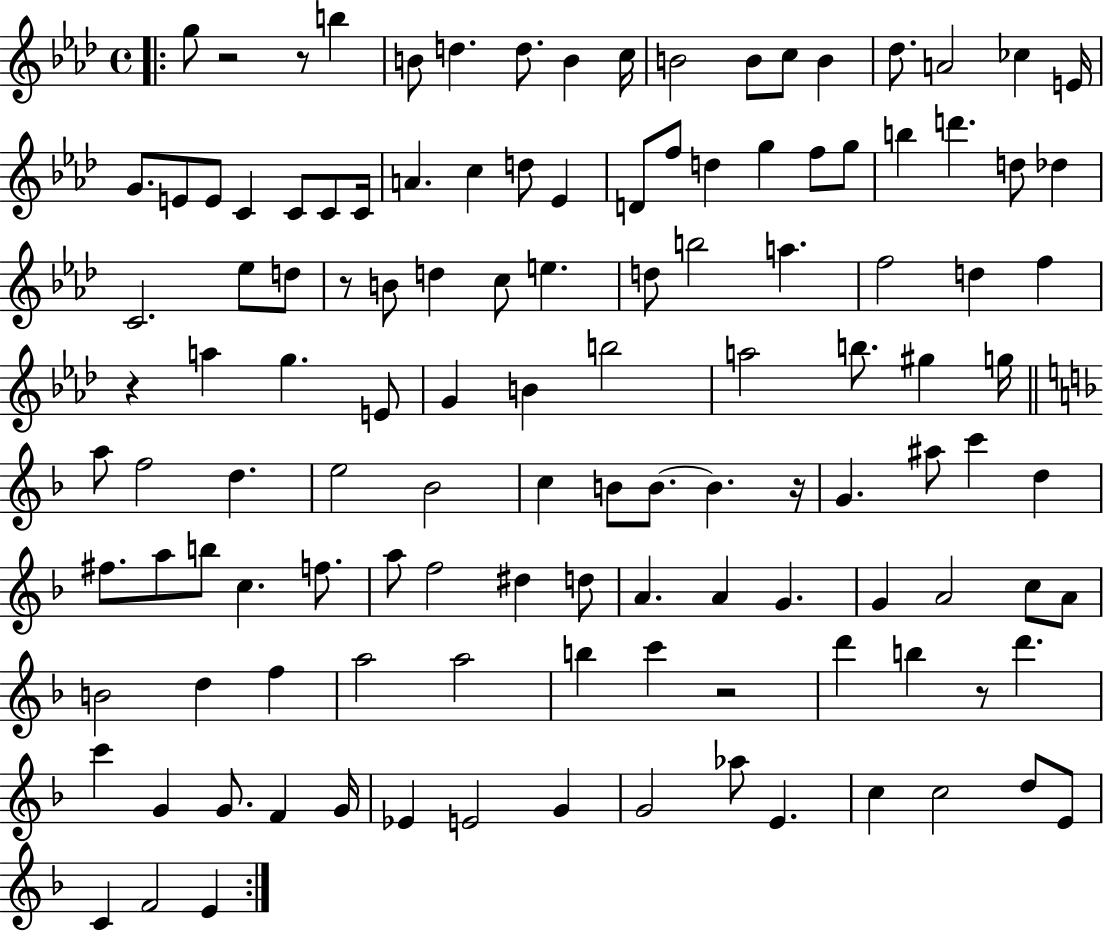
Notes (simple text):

G5/e R/h R/e B5/q B4/e D5/q. D5/e. B4/q C5/s B4/h B4/e C5/e B4/q Db5/e. A4/h Cb5/q E4/s G4/e. E4/e E4/e C4/q C4/e C4/e C4/s A4/q. C5/q D5/e Eb4/q D4/e F5/e D5/q G5/q F5/e G5/e B5/q D6/q. D5/e Db5/q C4/h. Eb5/e D5/e R/e B4/e D5/q C5/e E5/q. D5/e B5/h A5/q. F5/h D5/q F5/q R/q A5/q G5/q. E4/e G4/q B4/q B5/h A5/h B5/e. G#5/q G5/s A5/e F5/h D5/q. E5/h Bb4/h C5/q B4/e B4/e. B4/q. R/s G4/q. A#5/e C6/q D5/q F#5/e. A5/e B5/e C5/q. F5/e. A5/e F5/h D#5/q D5/e A4/q. A4/q G4/q. G4/q A4/h C5/e A4/e B4/h D5/q F5/q A5/h A5/h B5/q C6/q R/h D6/q B5/q R/e D6/q. C6/q G4/q G4/e. F4/q G4/s Eb4/q E4/h G4/q G4/h Ab5/e E4/q. C5/q C5/h D5/e E4/e C4/q F4/h E4/q